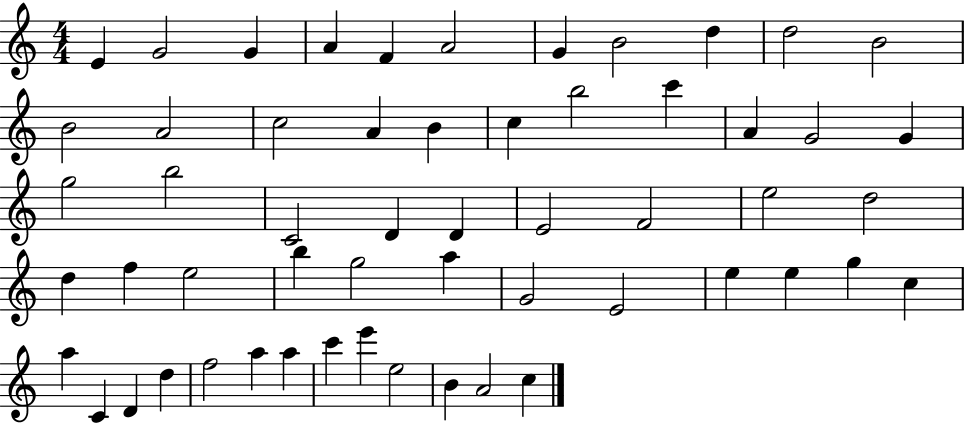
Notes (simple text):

E4/q G4/h G4/q A4/q F4/q A4/h G4/q B4/h D5/q D5/h B4/h B4/h A4/h C5/h A4/q B4/q C5/q B5/h C6/q A4/q G4/h G4/q G5/h B5/h C4/h D4/q D4/q E4/h F4/h E5/h D5/h D5/q F5/q E5/h B5/q G5/h A5/q G4/h E4/h E5/q E5/q G5/q C5/q A5/q C4/q D4/q D5/q F5/h A5/q A5/q C6/q E6/q E5/h B4/q A4/h C5/q